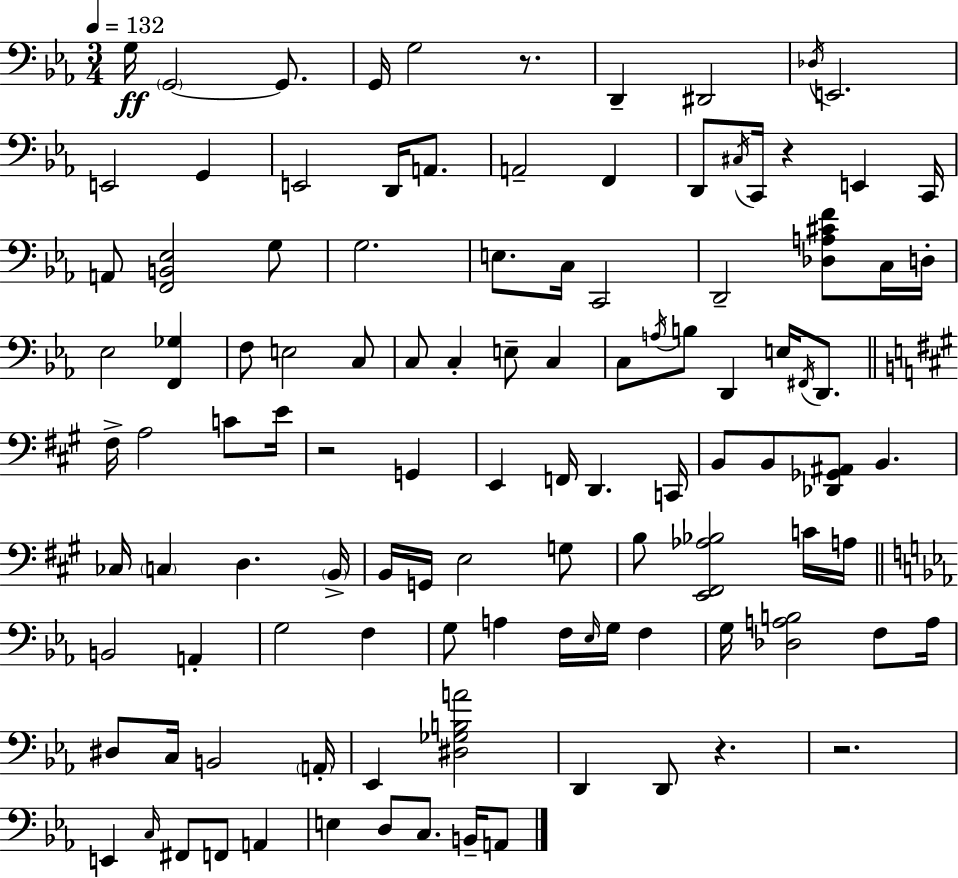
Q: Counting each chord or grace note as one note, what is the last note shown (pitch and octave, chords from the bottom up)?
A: A2